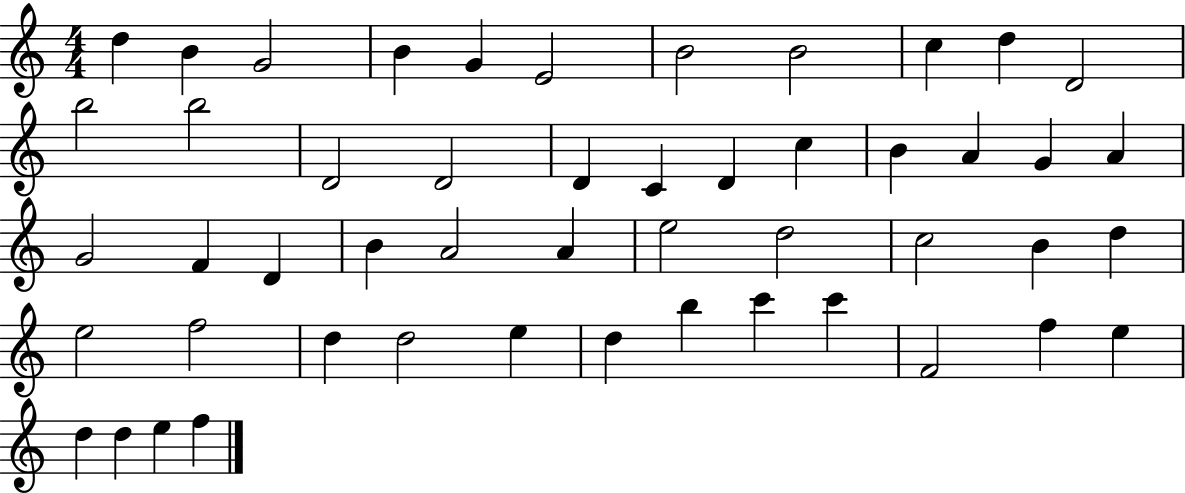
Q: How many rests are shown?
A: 0